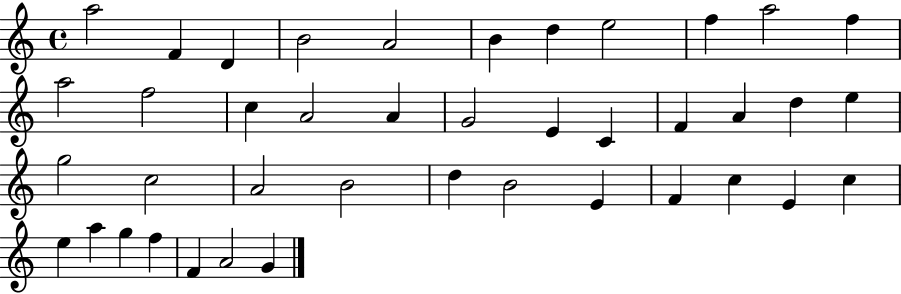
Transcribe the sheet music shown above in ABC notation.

X:1
T:
M:C
L:1/8
K:C
a4 F2 D2 | B4 A4 | B2 d2 e4 | f2 a4 f2 |
a4 f4 | c2 A4 A2 | G4 E2 C2 | F2 A2 d2 e2 |
g4 c4 | A4 B4 | d2 B4 E2 | F2 c2 E2 c2 |
e2 a2 g2 f2 | F2 A4 G2 |]